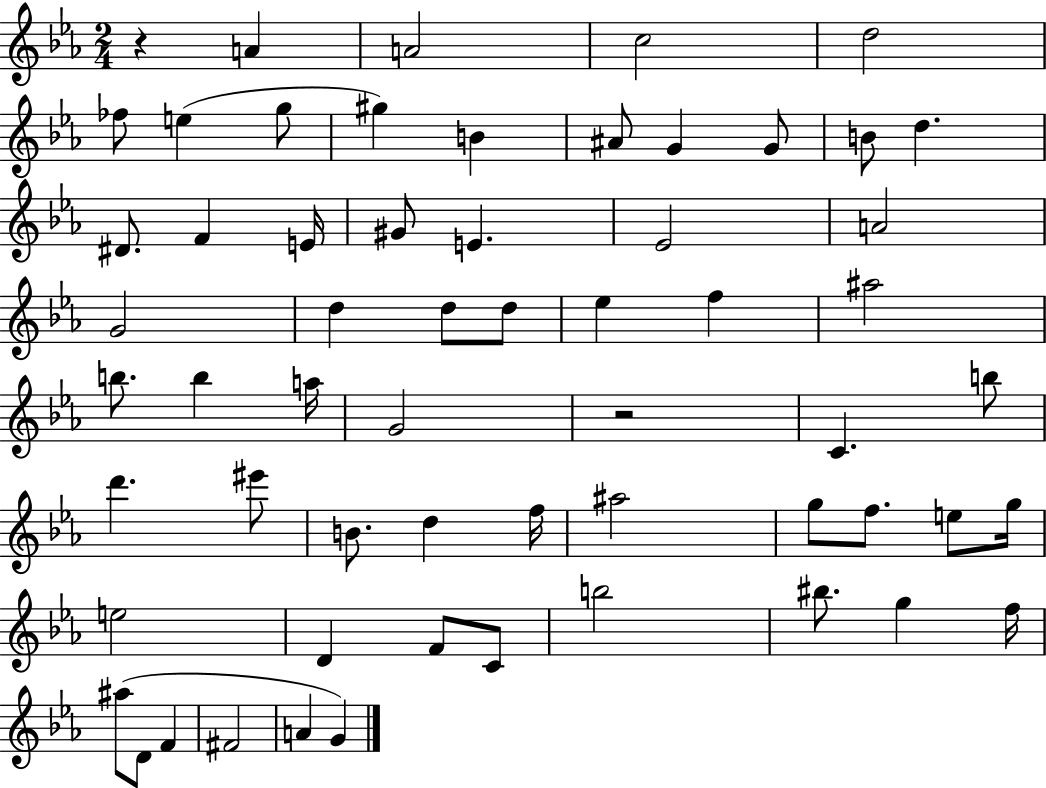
X:1
T:
M:2/4
L:1/8
K:Eb
z2 =A2 | =A4 | c4 | d4 |
_f (=e2 g | ^g2) =B2 | ^A G2 G | =B d3 |
^D3/2 F2 =E/2 | ^G =E3 | E4 | =A4 |
G4 | d2 d d | e2 f2 | ^a4 |
=b3/2 =b2 =a/2 | G4 | z4 | C3 =b |
d'3 ^e' | =B3/2 d2 f/2 | ^a4 | g f3/2 =e g/2 |
=e4 | D2 F C | =b4 | ^b3/2 g2 f/2 |
(^a D F2 | ^F4 | =A2 G2) |]